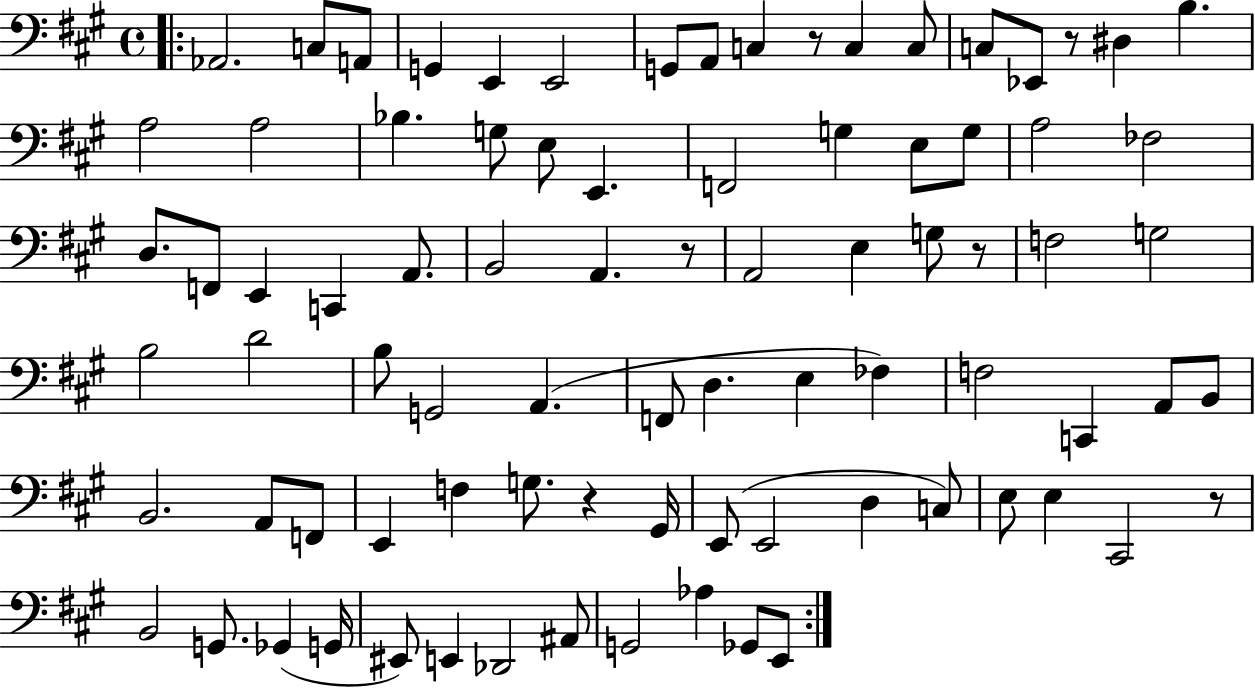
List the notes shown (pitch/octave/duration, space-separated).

Ab2/h. C3/e A2/e G2/q E2/q E2/h G2/e A2/e C3/q R/e C3/q C3/e C3/e Eb2/e R/e D#3/q B3/q. A3/h A3/h Bb3/q. G3/e E3/e E2/q. F2/h G3/q E3/e G3/e A3/h Fb3/h D3/e. F2/e E2/q C2/q A2/e. B2/h A2/q. R/e A2/h E3/q G3/e R/e F3/h G3/h B3/h D4/h B3/e G2/h A2/q. F2/e D3/q. E3/q Fb3/q F3/h C2/q A2/e B2/e B2/h. A2/e F2/e E2/q F3/q G3/e. R/q G#2/s E2/e E2/h D3/q C3/e E3/e E3/q C#2/h R/e B2/h G2/e. Gb2/q G2/s E#2/e E2/q Db2/h A#2/e G2/h Ab3/q Gb2/e E2/e